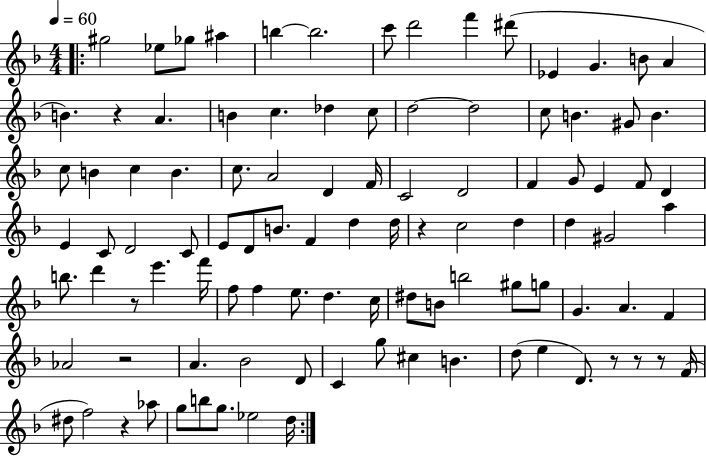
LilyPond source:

{
  \clef treble
  \numericTimeSignature
  \time 4/4
  \key f \major
  \tempo 4 = 60
  \repeat volta 2 { \bar ".|:" gis''2 ees''8 ges''8 ais''4 | b''4~ b''2. | c'''8 d'''2 f'''4 dis'''8( | ees'4 g'4. b'8 a'4 | \break b'4.) r4 a'4. | b'4 c''4. des''4 c''8 | d''2~ d''2 | c''8 b'4. gis'8 b'4. | \break c''8 b'4 c''4 b'4. | c''8. a'2 d'4 f'16 | c'2 d'2 | f'4 g'8 e'4 f'8 d'4 | \break e'4 c'8 d'2 c'8 | e'8 d'8 b'8. f'4 d''4 d''16 | r4 c''2 d''4 | d''4 gis'2 a''4 | \break b''8. d'''4 r8 e'''4. f'''16 | f''8 f''4 e''8. d''4. c''16 | dis''8 b'8 b''2 gis''8 g''8 | g'4. a'4. f'4 | \break aes'2 r2 | a'4. bes'2 d'8 | c'4 g''8 cis''4 b'4. | d''8( e''4 d'8.) r8 r8 r8 f'16( | \break dis''8 f''2) r4 aes''8 | g''8 b''8 g''8. ees''2 d''16 | }
}